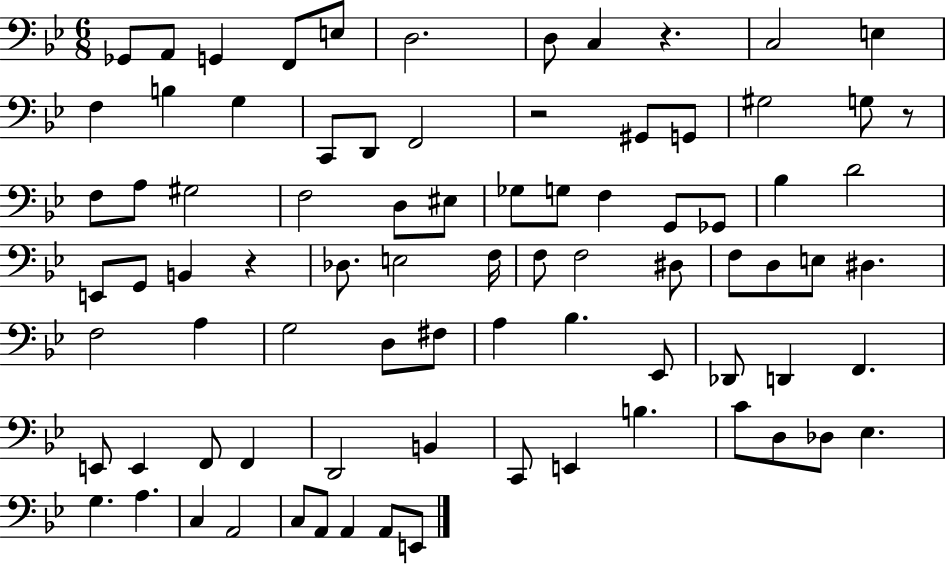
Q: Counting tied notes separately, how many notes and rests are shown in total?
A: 83